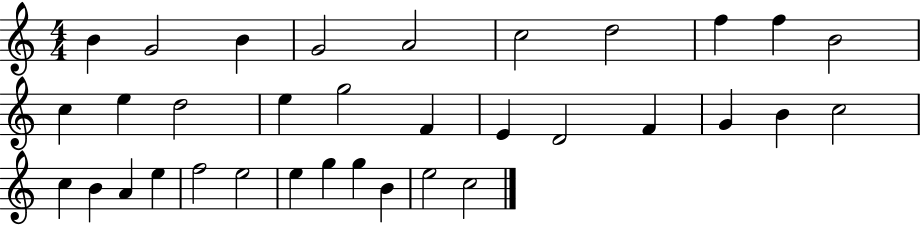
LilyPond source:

{
  \clef treble
  \numericTimeSignature
  \time 4/4
  \key c \major
  b'4 g'2 b'4 | g'2 a'2 | c''2 d''2 | f''4 f''4 b'2 | \break c''4 e''4 d''2 | e''4 g''2 f'4 | e'4 d'2 f'4 | g'4 b'4 c''2 | \break c''4 b'4 a'4 e''4 | f''2 e''2 | e''4 g''4 g''4 b'4 | e''2 c''2 | \break \bar "|."
}